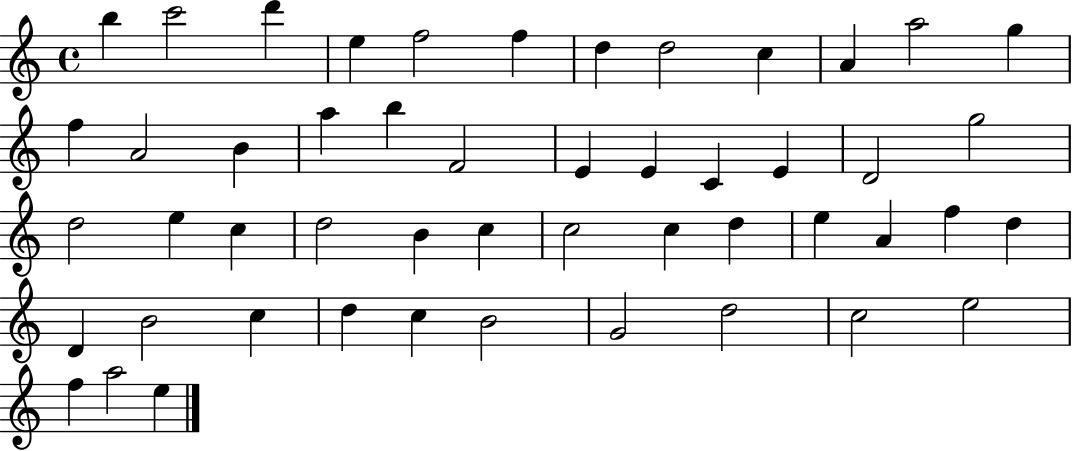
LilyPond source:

{
  \clef treble
  \time 4/4
  \defaultTimeSignature
  \key c \major
  b''4 c'''2 d'''4 | e''4 f''2 f''4 | d''4 d''2 c''4 | a'4 a''2 g''4 | \break f''4 a'2 b'4 | a''4 b''4 f'2 | e'4 e'4 c'4 e'4 | d'2 g''2 | \break d''2 e''4 c''4 | d''2 b'4 c''4 | c''2 c''4 d''4 | e''4 a'4 f''4 d''4 | \break d'4 b'2 c''4 | d''4 c''4 b'2 | g'2 d''2 | c''2 e''2 | \break f''4 a''2 e''4 | \bar "|."
}